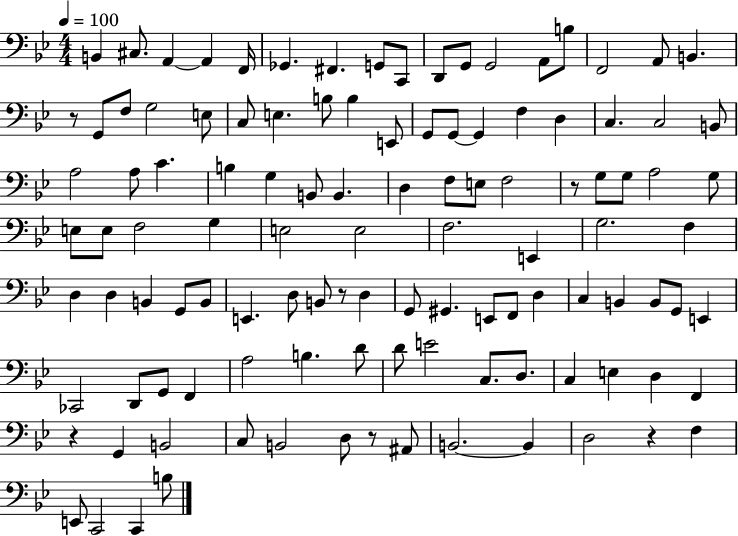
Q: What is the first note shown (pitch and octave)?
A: B2